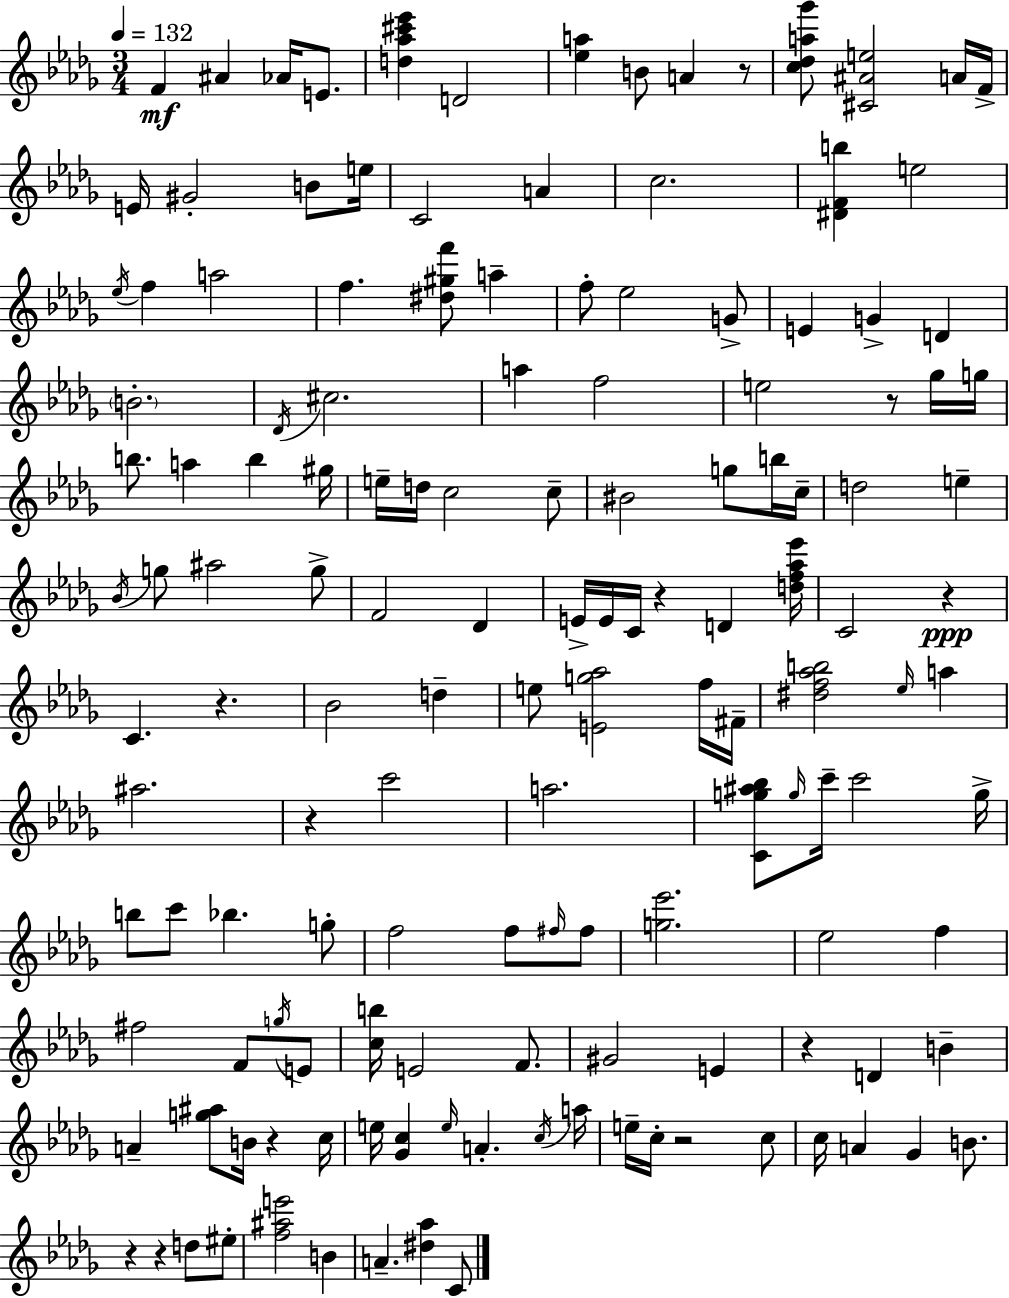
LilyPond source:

{
  \clef treble
  \numericTimeSignature
  \time 3/4
  \key bes \minor
  \tempo 4 = 132
  f'4\mf ais'4 aes'16 e'8. | <d'' aes'' cis''' ees'''>4 d'2 | <ees'' a''>4 b'8 a'4 r8 | <c'' des'' a'' ges'''>8 <cis' ais' e''>2 a'16 f'16-> | \break e'16 gis'2-. b'8 e''16 | c'2 a'4 | c''2. | <dis' f' b''>4 e''2 | \break \acciaccatura { ees''16 } f''4 a''2 | f''4. <dis'' gis'' f'''>8 a''4-- | f''8-. ees''2 g'8-> | e'4 g'4-> d'4 | \break \parenthesize b'2.-. | \acciaccatura { des'16 } cis''2. | a''4 f''2 | e''2 r8 ges''16 g''16 | \break b''8. a''4 b''4 gis''16 | e''16-- d''16 c''2 c''8-- | bis'2 g''8 b''16 c''16-- | d''2 e''4-- | \break \acciaccatura { bes'16 } g''8 ais''2 g''8-> | f'2 des'4 | e'16-> e'16 c'16 r4 d'4 <d'' f'' aes'' ees'''>16 | c'2 r4\ppp | \break c'4. r4. | bes'2 d''4-- | e''8 <e' g'' aes''>2 f''16 fis'16-- | <dis'' f'' aes'' b''>2 \grace { ees''16 } a''4 | \break ais''2. | r4 c'''2 | a''2. | <c' g'' ais'' bes''>8 \grace { g''16 } c'''16-- c'''2 g''16-> | \break b''8 c'''8 bes''4. g''8-. | f''2 f''8 \grace { fis''16 } fis''8 | <g'' ees'''>2. | ees''2 f''4 | \break fis''2 f'8 \acciaccatura { g''16 } e'8 | <c'' b''>16 e'2 f'8. | gis'2 e'4 | r4 d'4 b'4-- | \break a'4-- <g'' ais''>8 b'16 r4 c''16 | e''16 <ges' c''>4 \grace { e''16 } a'4.-. \acciaccatura { c''16 } a''16 | e''16-- c''16-. r2 c''8 | c''16 a'4 ges'4 b'8. | \break r4 r4 d''8 eis''8-. | <f'' ais'' e'''>2 b'4 | a'4.-- <dis'' aes''>4 c'8 | \bar "|."
}